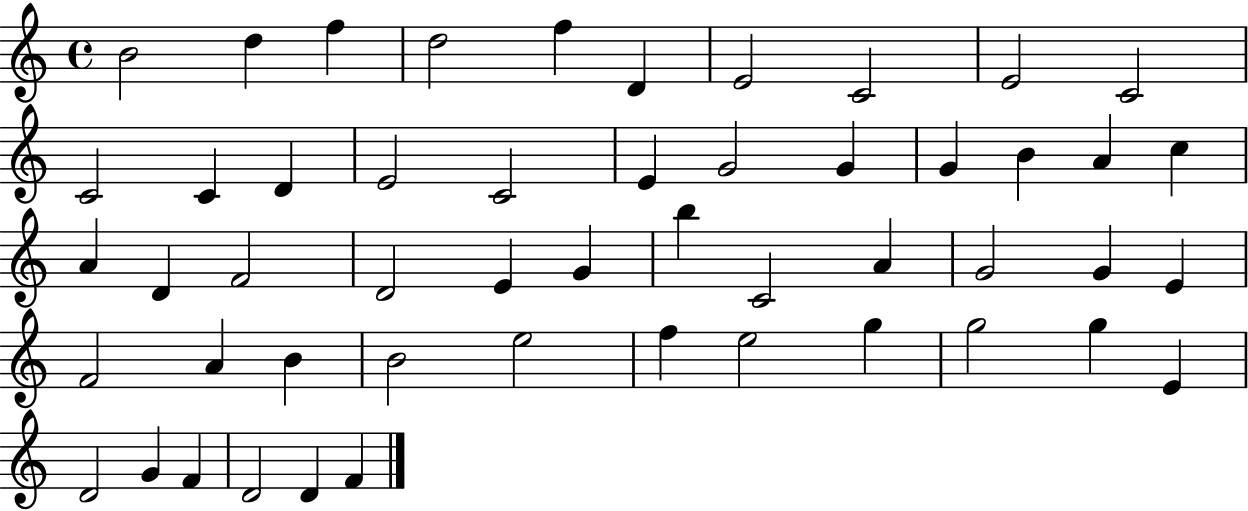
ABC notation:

X:1
T:
M:C
L:1/8
K:C
B4 d2 f2 | d4 f2 D2 | E4 C4 | E4 C4 |
C4 C2 D2 | E4 C4 | E2 G4 G2 | G2 B2 A2 c2 |
A2 D2 F4 | D4 E2 G2 | b2 C4 A2 | G4 G2 E2 |
F4 A2 B2 | B4 e4 | f2 e4 g2 | g4 g2 E2 |
D4 G2 F2 | D4 D2 F2 |]